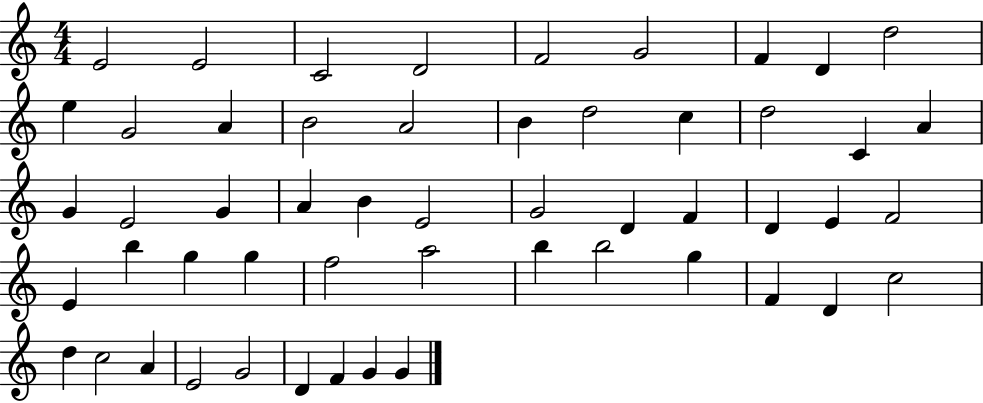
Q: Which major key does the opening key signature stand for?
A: C major